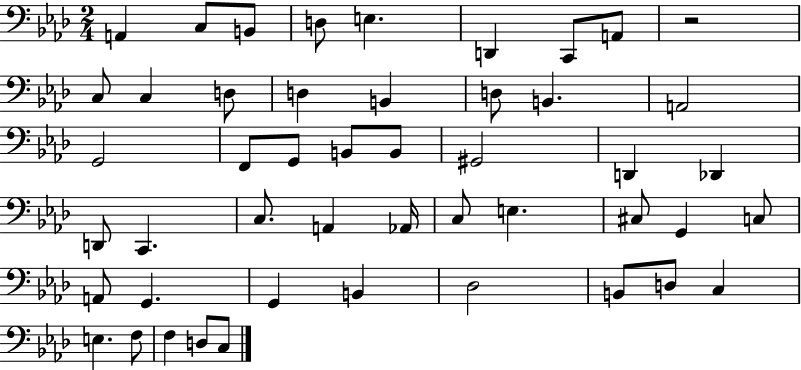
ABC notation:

X:1
T:
M:2/4
L:1/8
K:Ab clef=bass
=A,,2 C, =B,, | =D, =E,3 | =D,,2 C,, =A,, | z4 |
C, C,2 =D, | =D,2 =B,,2 | =D, =B,,3 | =A,,4 |
G,,4 | F,, G,, =B,, =B,, | ^G,,4 | =D,,2 _D,,2 |
=D,, C,,3 | C,3/2 =A,,2 _A,,/2 | C, =E,3 | ^C, G,,2 =C, |
=A,, G,,3 | G,,2 =B,,2 | D,4 | =B,, =D, C,2 |
=E,3 F, | F,2 =D, C, |]